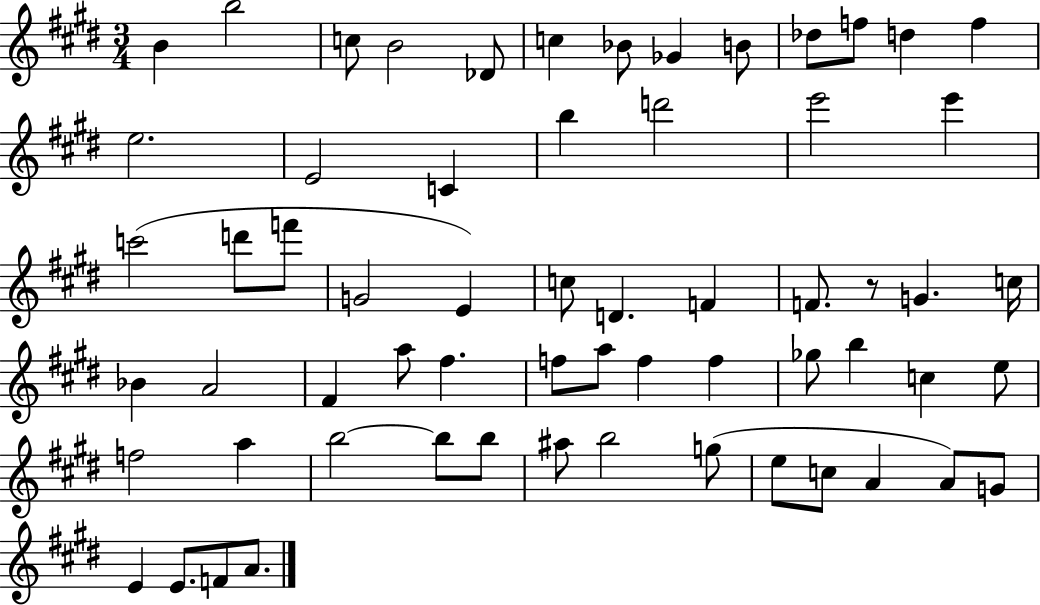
B4/q B5/h C5/e B4/h Db4/e C5/q Bb4/e Gb4/q B4/e Db5/e F5/e D5/q F5/q E5/h. E4/h C4/q B5/q D6/h E6/h E6/q C6/h D6/e F6/e G4/h E4/q C5/e D4/q. F4/q F4/e. R/e G4/q. C5/s Bb4/q A4/h F#4/q A5/e F#5/q. F5/e A5/e F5/q F5/q Gb5/e B5/q C5/q E5/e F5/h A5/q B5/h B5/e B5/e A#5/e B5/h G5/e E5/e C5/e A4/q A4/e G4/e E4/q E4/e. F4/e A4/e.